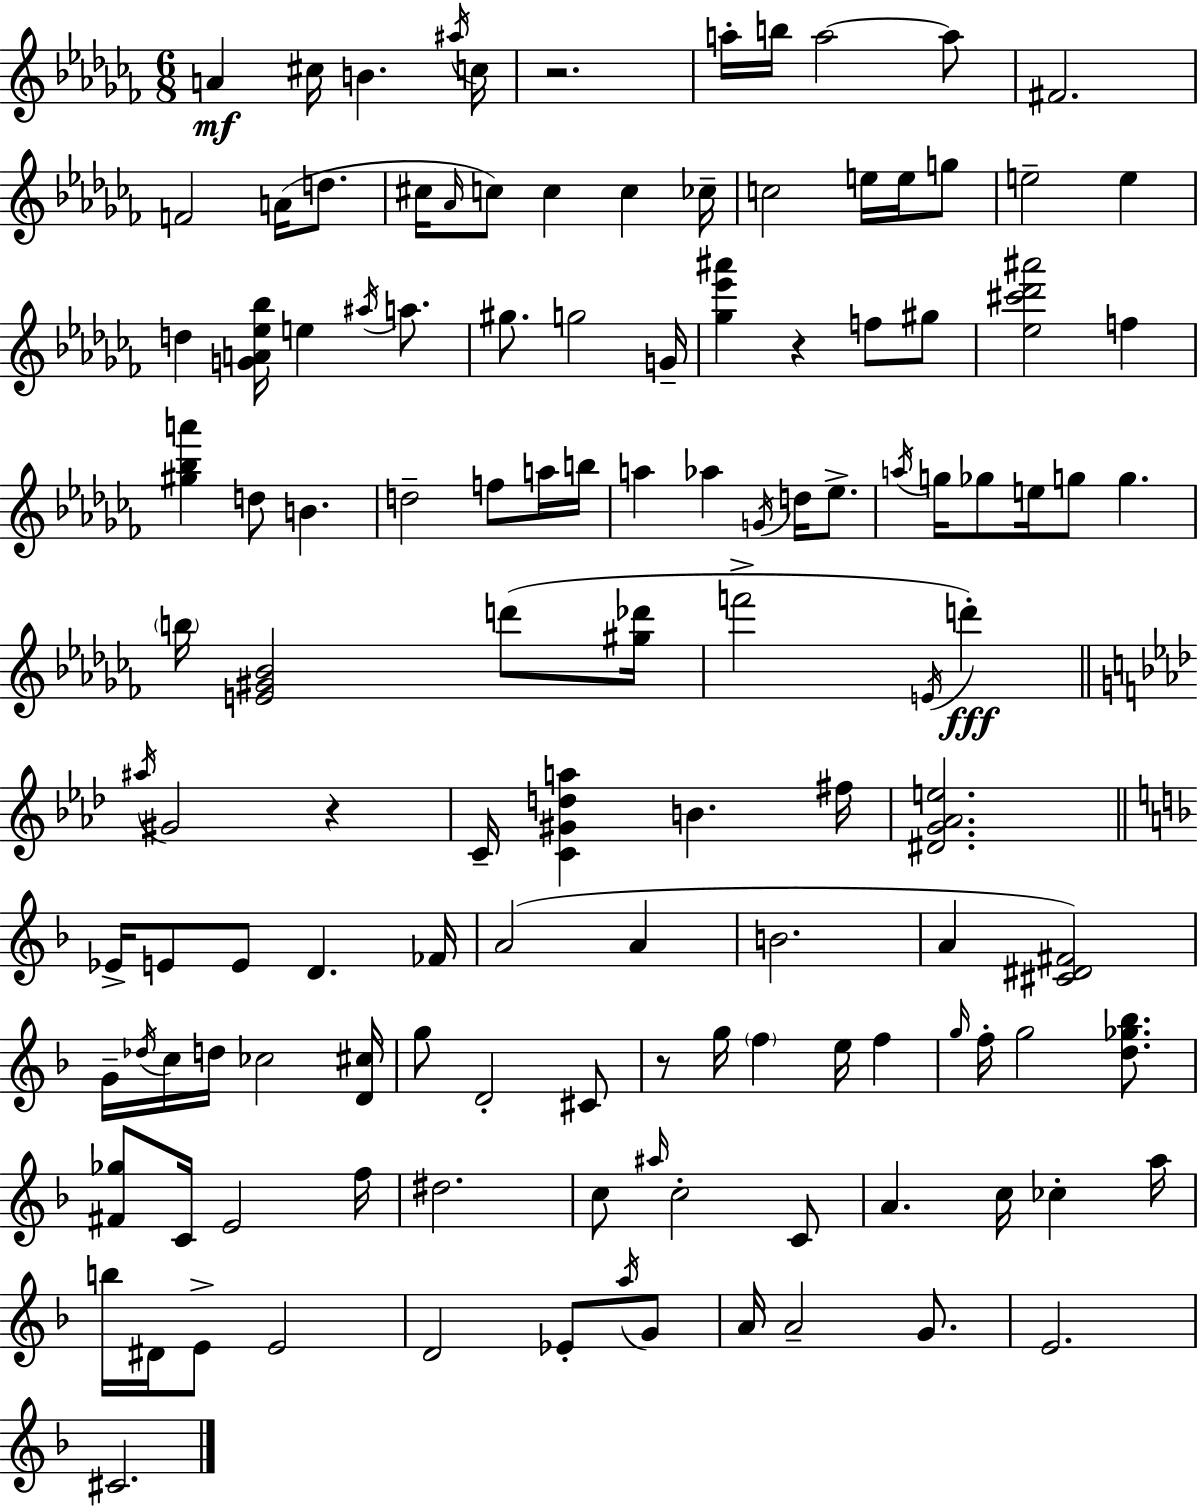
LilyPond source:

{
  \clef treble
  \numericTimeSignature
  \time 6/8
  \key aes \minor
  a'4\mf cis''16 b'4. \acciaccatura { ais''16 } c''16 | r2. | a''16-. b''16 a''2~ a''8 | fis'2. | \break f'2 a'16( d''8. | cis''16 \grace { aes'16 }) c''8 c''4 c''4 ces''16-- | c''2 e''16 e''16 g''8 | e''2-- e''4 | \break d''4 <g' a' ees'' bes''>16 e''4 \acciaccatura { ais''16 } a''8. | gis''8. g''2 g'16-- | <ges'' ees''' ais'''>4 r4 f''8 gis''8 | <ees'' cis''' des''' ais'''>2 f''4 | \break <gis'' bes'' a'''>4 d''8 b'4. | d''2-- f''8 a''16 b''16 | a''4 aes''4 \acciaccatura { g'16 } d''16 ees''8.-> | \acciaccatura { a''16 } g''16 ges''8 e''16 g''8 g''4. | \break \parenthesize b''16 <e' gis' bes'>2 d'''8( <gis'' des'''>16 | f'''2-> \acciaccatura { e'16 }\fff d'''4-.) | \bar "||" \break \key f \minor \acciaccatura { ais''16 } gis'2 r4 | c'16-- <c' gis' d'' a''>4 b'4. fis''16 | <dis' g' aes' e''>2. | \bar "||" \break \key f \major ees'16-> e'8 e'8 d'4. fes'16 | a'2( a'4 | b'2. | a'4 <cis' dis' fis'>2) | \break g'16-- \acciaccatura { des''16 } c''16 d''16 ces''2 <d' cis''>16 | g''8 d'2-. cis'8 | r8 g''16 \parenthesize f''4 e''16 f''4 | \grace { g''16 } f''16-. g''2 <d'' ges'' bes''>8. | \break <fis' ges''>8 c'16 e'2 f''16 | dis''2. | c''8 \grace { ais''16 } c''2-. c'8 | a'4. c''16 ces''4-. a''16 | \break b''16 dis'16 e'8-> e'2 | d'2 ees'8-. \acciaccatura { a''16 } g'8 | a'16 a'2-- g'8. | e'2. | \break cis'2. | \bar "|."
}